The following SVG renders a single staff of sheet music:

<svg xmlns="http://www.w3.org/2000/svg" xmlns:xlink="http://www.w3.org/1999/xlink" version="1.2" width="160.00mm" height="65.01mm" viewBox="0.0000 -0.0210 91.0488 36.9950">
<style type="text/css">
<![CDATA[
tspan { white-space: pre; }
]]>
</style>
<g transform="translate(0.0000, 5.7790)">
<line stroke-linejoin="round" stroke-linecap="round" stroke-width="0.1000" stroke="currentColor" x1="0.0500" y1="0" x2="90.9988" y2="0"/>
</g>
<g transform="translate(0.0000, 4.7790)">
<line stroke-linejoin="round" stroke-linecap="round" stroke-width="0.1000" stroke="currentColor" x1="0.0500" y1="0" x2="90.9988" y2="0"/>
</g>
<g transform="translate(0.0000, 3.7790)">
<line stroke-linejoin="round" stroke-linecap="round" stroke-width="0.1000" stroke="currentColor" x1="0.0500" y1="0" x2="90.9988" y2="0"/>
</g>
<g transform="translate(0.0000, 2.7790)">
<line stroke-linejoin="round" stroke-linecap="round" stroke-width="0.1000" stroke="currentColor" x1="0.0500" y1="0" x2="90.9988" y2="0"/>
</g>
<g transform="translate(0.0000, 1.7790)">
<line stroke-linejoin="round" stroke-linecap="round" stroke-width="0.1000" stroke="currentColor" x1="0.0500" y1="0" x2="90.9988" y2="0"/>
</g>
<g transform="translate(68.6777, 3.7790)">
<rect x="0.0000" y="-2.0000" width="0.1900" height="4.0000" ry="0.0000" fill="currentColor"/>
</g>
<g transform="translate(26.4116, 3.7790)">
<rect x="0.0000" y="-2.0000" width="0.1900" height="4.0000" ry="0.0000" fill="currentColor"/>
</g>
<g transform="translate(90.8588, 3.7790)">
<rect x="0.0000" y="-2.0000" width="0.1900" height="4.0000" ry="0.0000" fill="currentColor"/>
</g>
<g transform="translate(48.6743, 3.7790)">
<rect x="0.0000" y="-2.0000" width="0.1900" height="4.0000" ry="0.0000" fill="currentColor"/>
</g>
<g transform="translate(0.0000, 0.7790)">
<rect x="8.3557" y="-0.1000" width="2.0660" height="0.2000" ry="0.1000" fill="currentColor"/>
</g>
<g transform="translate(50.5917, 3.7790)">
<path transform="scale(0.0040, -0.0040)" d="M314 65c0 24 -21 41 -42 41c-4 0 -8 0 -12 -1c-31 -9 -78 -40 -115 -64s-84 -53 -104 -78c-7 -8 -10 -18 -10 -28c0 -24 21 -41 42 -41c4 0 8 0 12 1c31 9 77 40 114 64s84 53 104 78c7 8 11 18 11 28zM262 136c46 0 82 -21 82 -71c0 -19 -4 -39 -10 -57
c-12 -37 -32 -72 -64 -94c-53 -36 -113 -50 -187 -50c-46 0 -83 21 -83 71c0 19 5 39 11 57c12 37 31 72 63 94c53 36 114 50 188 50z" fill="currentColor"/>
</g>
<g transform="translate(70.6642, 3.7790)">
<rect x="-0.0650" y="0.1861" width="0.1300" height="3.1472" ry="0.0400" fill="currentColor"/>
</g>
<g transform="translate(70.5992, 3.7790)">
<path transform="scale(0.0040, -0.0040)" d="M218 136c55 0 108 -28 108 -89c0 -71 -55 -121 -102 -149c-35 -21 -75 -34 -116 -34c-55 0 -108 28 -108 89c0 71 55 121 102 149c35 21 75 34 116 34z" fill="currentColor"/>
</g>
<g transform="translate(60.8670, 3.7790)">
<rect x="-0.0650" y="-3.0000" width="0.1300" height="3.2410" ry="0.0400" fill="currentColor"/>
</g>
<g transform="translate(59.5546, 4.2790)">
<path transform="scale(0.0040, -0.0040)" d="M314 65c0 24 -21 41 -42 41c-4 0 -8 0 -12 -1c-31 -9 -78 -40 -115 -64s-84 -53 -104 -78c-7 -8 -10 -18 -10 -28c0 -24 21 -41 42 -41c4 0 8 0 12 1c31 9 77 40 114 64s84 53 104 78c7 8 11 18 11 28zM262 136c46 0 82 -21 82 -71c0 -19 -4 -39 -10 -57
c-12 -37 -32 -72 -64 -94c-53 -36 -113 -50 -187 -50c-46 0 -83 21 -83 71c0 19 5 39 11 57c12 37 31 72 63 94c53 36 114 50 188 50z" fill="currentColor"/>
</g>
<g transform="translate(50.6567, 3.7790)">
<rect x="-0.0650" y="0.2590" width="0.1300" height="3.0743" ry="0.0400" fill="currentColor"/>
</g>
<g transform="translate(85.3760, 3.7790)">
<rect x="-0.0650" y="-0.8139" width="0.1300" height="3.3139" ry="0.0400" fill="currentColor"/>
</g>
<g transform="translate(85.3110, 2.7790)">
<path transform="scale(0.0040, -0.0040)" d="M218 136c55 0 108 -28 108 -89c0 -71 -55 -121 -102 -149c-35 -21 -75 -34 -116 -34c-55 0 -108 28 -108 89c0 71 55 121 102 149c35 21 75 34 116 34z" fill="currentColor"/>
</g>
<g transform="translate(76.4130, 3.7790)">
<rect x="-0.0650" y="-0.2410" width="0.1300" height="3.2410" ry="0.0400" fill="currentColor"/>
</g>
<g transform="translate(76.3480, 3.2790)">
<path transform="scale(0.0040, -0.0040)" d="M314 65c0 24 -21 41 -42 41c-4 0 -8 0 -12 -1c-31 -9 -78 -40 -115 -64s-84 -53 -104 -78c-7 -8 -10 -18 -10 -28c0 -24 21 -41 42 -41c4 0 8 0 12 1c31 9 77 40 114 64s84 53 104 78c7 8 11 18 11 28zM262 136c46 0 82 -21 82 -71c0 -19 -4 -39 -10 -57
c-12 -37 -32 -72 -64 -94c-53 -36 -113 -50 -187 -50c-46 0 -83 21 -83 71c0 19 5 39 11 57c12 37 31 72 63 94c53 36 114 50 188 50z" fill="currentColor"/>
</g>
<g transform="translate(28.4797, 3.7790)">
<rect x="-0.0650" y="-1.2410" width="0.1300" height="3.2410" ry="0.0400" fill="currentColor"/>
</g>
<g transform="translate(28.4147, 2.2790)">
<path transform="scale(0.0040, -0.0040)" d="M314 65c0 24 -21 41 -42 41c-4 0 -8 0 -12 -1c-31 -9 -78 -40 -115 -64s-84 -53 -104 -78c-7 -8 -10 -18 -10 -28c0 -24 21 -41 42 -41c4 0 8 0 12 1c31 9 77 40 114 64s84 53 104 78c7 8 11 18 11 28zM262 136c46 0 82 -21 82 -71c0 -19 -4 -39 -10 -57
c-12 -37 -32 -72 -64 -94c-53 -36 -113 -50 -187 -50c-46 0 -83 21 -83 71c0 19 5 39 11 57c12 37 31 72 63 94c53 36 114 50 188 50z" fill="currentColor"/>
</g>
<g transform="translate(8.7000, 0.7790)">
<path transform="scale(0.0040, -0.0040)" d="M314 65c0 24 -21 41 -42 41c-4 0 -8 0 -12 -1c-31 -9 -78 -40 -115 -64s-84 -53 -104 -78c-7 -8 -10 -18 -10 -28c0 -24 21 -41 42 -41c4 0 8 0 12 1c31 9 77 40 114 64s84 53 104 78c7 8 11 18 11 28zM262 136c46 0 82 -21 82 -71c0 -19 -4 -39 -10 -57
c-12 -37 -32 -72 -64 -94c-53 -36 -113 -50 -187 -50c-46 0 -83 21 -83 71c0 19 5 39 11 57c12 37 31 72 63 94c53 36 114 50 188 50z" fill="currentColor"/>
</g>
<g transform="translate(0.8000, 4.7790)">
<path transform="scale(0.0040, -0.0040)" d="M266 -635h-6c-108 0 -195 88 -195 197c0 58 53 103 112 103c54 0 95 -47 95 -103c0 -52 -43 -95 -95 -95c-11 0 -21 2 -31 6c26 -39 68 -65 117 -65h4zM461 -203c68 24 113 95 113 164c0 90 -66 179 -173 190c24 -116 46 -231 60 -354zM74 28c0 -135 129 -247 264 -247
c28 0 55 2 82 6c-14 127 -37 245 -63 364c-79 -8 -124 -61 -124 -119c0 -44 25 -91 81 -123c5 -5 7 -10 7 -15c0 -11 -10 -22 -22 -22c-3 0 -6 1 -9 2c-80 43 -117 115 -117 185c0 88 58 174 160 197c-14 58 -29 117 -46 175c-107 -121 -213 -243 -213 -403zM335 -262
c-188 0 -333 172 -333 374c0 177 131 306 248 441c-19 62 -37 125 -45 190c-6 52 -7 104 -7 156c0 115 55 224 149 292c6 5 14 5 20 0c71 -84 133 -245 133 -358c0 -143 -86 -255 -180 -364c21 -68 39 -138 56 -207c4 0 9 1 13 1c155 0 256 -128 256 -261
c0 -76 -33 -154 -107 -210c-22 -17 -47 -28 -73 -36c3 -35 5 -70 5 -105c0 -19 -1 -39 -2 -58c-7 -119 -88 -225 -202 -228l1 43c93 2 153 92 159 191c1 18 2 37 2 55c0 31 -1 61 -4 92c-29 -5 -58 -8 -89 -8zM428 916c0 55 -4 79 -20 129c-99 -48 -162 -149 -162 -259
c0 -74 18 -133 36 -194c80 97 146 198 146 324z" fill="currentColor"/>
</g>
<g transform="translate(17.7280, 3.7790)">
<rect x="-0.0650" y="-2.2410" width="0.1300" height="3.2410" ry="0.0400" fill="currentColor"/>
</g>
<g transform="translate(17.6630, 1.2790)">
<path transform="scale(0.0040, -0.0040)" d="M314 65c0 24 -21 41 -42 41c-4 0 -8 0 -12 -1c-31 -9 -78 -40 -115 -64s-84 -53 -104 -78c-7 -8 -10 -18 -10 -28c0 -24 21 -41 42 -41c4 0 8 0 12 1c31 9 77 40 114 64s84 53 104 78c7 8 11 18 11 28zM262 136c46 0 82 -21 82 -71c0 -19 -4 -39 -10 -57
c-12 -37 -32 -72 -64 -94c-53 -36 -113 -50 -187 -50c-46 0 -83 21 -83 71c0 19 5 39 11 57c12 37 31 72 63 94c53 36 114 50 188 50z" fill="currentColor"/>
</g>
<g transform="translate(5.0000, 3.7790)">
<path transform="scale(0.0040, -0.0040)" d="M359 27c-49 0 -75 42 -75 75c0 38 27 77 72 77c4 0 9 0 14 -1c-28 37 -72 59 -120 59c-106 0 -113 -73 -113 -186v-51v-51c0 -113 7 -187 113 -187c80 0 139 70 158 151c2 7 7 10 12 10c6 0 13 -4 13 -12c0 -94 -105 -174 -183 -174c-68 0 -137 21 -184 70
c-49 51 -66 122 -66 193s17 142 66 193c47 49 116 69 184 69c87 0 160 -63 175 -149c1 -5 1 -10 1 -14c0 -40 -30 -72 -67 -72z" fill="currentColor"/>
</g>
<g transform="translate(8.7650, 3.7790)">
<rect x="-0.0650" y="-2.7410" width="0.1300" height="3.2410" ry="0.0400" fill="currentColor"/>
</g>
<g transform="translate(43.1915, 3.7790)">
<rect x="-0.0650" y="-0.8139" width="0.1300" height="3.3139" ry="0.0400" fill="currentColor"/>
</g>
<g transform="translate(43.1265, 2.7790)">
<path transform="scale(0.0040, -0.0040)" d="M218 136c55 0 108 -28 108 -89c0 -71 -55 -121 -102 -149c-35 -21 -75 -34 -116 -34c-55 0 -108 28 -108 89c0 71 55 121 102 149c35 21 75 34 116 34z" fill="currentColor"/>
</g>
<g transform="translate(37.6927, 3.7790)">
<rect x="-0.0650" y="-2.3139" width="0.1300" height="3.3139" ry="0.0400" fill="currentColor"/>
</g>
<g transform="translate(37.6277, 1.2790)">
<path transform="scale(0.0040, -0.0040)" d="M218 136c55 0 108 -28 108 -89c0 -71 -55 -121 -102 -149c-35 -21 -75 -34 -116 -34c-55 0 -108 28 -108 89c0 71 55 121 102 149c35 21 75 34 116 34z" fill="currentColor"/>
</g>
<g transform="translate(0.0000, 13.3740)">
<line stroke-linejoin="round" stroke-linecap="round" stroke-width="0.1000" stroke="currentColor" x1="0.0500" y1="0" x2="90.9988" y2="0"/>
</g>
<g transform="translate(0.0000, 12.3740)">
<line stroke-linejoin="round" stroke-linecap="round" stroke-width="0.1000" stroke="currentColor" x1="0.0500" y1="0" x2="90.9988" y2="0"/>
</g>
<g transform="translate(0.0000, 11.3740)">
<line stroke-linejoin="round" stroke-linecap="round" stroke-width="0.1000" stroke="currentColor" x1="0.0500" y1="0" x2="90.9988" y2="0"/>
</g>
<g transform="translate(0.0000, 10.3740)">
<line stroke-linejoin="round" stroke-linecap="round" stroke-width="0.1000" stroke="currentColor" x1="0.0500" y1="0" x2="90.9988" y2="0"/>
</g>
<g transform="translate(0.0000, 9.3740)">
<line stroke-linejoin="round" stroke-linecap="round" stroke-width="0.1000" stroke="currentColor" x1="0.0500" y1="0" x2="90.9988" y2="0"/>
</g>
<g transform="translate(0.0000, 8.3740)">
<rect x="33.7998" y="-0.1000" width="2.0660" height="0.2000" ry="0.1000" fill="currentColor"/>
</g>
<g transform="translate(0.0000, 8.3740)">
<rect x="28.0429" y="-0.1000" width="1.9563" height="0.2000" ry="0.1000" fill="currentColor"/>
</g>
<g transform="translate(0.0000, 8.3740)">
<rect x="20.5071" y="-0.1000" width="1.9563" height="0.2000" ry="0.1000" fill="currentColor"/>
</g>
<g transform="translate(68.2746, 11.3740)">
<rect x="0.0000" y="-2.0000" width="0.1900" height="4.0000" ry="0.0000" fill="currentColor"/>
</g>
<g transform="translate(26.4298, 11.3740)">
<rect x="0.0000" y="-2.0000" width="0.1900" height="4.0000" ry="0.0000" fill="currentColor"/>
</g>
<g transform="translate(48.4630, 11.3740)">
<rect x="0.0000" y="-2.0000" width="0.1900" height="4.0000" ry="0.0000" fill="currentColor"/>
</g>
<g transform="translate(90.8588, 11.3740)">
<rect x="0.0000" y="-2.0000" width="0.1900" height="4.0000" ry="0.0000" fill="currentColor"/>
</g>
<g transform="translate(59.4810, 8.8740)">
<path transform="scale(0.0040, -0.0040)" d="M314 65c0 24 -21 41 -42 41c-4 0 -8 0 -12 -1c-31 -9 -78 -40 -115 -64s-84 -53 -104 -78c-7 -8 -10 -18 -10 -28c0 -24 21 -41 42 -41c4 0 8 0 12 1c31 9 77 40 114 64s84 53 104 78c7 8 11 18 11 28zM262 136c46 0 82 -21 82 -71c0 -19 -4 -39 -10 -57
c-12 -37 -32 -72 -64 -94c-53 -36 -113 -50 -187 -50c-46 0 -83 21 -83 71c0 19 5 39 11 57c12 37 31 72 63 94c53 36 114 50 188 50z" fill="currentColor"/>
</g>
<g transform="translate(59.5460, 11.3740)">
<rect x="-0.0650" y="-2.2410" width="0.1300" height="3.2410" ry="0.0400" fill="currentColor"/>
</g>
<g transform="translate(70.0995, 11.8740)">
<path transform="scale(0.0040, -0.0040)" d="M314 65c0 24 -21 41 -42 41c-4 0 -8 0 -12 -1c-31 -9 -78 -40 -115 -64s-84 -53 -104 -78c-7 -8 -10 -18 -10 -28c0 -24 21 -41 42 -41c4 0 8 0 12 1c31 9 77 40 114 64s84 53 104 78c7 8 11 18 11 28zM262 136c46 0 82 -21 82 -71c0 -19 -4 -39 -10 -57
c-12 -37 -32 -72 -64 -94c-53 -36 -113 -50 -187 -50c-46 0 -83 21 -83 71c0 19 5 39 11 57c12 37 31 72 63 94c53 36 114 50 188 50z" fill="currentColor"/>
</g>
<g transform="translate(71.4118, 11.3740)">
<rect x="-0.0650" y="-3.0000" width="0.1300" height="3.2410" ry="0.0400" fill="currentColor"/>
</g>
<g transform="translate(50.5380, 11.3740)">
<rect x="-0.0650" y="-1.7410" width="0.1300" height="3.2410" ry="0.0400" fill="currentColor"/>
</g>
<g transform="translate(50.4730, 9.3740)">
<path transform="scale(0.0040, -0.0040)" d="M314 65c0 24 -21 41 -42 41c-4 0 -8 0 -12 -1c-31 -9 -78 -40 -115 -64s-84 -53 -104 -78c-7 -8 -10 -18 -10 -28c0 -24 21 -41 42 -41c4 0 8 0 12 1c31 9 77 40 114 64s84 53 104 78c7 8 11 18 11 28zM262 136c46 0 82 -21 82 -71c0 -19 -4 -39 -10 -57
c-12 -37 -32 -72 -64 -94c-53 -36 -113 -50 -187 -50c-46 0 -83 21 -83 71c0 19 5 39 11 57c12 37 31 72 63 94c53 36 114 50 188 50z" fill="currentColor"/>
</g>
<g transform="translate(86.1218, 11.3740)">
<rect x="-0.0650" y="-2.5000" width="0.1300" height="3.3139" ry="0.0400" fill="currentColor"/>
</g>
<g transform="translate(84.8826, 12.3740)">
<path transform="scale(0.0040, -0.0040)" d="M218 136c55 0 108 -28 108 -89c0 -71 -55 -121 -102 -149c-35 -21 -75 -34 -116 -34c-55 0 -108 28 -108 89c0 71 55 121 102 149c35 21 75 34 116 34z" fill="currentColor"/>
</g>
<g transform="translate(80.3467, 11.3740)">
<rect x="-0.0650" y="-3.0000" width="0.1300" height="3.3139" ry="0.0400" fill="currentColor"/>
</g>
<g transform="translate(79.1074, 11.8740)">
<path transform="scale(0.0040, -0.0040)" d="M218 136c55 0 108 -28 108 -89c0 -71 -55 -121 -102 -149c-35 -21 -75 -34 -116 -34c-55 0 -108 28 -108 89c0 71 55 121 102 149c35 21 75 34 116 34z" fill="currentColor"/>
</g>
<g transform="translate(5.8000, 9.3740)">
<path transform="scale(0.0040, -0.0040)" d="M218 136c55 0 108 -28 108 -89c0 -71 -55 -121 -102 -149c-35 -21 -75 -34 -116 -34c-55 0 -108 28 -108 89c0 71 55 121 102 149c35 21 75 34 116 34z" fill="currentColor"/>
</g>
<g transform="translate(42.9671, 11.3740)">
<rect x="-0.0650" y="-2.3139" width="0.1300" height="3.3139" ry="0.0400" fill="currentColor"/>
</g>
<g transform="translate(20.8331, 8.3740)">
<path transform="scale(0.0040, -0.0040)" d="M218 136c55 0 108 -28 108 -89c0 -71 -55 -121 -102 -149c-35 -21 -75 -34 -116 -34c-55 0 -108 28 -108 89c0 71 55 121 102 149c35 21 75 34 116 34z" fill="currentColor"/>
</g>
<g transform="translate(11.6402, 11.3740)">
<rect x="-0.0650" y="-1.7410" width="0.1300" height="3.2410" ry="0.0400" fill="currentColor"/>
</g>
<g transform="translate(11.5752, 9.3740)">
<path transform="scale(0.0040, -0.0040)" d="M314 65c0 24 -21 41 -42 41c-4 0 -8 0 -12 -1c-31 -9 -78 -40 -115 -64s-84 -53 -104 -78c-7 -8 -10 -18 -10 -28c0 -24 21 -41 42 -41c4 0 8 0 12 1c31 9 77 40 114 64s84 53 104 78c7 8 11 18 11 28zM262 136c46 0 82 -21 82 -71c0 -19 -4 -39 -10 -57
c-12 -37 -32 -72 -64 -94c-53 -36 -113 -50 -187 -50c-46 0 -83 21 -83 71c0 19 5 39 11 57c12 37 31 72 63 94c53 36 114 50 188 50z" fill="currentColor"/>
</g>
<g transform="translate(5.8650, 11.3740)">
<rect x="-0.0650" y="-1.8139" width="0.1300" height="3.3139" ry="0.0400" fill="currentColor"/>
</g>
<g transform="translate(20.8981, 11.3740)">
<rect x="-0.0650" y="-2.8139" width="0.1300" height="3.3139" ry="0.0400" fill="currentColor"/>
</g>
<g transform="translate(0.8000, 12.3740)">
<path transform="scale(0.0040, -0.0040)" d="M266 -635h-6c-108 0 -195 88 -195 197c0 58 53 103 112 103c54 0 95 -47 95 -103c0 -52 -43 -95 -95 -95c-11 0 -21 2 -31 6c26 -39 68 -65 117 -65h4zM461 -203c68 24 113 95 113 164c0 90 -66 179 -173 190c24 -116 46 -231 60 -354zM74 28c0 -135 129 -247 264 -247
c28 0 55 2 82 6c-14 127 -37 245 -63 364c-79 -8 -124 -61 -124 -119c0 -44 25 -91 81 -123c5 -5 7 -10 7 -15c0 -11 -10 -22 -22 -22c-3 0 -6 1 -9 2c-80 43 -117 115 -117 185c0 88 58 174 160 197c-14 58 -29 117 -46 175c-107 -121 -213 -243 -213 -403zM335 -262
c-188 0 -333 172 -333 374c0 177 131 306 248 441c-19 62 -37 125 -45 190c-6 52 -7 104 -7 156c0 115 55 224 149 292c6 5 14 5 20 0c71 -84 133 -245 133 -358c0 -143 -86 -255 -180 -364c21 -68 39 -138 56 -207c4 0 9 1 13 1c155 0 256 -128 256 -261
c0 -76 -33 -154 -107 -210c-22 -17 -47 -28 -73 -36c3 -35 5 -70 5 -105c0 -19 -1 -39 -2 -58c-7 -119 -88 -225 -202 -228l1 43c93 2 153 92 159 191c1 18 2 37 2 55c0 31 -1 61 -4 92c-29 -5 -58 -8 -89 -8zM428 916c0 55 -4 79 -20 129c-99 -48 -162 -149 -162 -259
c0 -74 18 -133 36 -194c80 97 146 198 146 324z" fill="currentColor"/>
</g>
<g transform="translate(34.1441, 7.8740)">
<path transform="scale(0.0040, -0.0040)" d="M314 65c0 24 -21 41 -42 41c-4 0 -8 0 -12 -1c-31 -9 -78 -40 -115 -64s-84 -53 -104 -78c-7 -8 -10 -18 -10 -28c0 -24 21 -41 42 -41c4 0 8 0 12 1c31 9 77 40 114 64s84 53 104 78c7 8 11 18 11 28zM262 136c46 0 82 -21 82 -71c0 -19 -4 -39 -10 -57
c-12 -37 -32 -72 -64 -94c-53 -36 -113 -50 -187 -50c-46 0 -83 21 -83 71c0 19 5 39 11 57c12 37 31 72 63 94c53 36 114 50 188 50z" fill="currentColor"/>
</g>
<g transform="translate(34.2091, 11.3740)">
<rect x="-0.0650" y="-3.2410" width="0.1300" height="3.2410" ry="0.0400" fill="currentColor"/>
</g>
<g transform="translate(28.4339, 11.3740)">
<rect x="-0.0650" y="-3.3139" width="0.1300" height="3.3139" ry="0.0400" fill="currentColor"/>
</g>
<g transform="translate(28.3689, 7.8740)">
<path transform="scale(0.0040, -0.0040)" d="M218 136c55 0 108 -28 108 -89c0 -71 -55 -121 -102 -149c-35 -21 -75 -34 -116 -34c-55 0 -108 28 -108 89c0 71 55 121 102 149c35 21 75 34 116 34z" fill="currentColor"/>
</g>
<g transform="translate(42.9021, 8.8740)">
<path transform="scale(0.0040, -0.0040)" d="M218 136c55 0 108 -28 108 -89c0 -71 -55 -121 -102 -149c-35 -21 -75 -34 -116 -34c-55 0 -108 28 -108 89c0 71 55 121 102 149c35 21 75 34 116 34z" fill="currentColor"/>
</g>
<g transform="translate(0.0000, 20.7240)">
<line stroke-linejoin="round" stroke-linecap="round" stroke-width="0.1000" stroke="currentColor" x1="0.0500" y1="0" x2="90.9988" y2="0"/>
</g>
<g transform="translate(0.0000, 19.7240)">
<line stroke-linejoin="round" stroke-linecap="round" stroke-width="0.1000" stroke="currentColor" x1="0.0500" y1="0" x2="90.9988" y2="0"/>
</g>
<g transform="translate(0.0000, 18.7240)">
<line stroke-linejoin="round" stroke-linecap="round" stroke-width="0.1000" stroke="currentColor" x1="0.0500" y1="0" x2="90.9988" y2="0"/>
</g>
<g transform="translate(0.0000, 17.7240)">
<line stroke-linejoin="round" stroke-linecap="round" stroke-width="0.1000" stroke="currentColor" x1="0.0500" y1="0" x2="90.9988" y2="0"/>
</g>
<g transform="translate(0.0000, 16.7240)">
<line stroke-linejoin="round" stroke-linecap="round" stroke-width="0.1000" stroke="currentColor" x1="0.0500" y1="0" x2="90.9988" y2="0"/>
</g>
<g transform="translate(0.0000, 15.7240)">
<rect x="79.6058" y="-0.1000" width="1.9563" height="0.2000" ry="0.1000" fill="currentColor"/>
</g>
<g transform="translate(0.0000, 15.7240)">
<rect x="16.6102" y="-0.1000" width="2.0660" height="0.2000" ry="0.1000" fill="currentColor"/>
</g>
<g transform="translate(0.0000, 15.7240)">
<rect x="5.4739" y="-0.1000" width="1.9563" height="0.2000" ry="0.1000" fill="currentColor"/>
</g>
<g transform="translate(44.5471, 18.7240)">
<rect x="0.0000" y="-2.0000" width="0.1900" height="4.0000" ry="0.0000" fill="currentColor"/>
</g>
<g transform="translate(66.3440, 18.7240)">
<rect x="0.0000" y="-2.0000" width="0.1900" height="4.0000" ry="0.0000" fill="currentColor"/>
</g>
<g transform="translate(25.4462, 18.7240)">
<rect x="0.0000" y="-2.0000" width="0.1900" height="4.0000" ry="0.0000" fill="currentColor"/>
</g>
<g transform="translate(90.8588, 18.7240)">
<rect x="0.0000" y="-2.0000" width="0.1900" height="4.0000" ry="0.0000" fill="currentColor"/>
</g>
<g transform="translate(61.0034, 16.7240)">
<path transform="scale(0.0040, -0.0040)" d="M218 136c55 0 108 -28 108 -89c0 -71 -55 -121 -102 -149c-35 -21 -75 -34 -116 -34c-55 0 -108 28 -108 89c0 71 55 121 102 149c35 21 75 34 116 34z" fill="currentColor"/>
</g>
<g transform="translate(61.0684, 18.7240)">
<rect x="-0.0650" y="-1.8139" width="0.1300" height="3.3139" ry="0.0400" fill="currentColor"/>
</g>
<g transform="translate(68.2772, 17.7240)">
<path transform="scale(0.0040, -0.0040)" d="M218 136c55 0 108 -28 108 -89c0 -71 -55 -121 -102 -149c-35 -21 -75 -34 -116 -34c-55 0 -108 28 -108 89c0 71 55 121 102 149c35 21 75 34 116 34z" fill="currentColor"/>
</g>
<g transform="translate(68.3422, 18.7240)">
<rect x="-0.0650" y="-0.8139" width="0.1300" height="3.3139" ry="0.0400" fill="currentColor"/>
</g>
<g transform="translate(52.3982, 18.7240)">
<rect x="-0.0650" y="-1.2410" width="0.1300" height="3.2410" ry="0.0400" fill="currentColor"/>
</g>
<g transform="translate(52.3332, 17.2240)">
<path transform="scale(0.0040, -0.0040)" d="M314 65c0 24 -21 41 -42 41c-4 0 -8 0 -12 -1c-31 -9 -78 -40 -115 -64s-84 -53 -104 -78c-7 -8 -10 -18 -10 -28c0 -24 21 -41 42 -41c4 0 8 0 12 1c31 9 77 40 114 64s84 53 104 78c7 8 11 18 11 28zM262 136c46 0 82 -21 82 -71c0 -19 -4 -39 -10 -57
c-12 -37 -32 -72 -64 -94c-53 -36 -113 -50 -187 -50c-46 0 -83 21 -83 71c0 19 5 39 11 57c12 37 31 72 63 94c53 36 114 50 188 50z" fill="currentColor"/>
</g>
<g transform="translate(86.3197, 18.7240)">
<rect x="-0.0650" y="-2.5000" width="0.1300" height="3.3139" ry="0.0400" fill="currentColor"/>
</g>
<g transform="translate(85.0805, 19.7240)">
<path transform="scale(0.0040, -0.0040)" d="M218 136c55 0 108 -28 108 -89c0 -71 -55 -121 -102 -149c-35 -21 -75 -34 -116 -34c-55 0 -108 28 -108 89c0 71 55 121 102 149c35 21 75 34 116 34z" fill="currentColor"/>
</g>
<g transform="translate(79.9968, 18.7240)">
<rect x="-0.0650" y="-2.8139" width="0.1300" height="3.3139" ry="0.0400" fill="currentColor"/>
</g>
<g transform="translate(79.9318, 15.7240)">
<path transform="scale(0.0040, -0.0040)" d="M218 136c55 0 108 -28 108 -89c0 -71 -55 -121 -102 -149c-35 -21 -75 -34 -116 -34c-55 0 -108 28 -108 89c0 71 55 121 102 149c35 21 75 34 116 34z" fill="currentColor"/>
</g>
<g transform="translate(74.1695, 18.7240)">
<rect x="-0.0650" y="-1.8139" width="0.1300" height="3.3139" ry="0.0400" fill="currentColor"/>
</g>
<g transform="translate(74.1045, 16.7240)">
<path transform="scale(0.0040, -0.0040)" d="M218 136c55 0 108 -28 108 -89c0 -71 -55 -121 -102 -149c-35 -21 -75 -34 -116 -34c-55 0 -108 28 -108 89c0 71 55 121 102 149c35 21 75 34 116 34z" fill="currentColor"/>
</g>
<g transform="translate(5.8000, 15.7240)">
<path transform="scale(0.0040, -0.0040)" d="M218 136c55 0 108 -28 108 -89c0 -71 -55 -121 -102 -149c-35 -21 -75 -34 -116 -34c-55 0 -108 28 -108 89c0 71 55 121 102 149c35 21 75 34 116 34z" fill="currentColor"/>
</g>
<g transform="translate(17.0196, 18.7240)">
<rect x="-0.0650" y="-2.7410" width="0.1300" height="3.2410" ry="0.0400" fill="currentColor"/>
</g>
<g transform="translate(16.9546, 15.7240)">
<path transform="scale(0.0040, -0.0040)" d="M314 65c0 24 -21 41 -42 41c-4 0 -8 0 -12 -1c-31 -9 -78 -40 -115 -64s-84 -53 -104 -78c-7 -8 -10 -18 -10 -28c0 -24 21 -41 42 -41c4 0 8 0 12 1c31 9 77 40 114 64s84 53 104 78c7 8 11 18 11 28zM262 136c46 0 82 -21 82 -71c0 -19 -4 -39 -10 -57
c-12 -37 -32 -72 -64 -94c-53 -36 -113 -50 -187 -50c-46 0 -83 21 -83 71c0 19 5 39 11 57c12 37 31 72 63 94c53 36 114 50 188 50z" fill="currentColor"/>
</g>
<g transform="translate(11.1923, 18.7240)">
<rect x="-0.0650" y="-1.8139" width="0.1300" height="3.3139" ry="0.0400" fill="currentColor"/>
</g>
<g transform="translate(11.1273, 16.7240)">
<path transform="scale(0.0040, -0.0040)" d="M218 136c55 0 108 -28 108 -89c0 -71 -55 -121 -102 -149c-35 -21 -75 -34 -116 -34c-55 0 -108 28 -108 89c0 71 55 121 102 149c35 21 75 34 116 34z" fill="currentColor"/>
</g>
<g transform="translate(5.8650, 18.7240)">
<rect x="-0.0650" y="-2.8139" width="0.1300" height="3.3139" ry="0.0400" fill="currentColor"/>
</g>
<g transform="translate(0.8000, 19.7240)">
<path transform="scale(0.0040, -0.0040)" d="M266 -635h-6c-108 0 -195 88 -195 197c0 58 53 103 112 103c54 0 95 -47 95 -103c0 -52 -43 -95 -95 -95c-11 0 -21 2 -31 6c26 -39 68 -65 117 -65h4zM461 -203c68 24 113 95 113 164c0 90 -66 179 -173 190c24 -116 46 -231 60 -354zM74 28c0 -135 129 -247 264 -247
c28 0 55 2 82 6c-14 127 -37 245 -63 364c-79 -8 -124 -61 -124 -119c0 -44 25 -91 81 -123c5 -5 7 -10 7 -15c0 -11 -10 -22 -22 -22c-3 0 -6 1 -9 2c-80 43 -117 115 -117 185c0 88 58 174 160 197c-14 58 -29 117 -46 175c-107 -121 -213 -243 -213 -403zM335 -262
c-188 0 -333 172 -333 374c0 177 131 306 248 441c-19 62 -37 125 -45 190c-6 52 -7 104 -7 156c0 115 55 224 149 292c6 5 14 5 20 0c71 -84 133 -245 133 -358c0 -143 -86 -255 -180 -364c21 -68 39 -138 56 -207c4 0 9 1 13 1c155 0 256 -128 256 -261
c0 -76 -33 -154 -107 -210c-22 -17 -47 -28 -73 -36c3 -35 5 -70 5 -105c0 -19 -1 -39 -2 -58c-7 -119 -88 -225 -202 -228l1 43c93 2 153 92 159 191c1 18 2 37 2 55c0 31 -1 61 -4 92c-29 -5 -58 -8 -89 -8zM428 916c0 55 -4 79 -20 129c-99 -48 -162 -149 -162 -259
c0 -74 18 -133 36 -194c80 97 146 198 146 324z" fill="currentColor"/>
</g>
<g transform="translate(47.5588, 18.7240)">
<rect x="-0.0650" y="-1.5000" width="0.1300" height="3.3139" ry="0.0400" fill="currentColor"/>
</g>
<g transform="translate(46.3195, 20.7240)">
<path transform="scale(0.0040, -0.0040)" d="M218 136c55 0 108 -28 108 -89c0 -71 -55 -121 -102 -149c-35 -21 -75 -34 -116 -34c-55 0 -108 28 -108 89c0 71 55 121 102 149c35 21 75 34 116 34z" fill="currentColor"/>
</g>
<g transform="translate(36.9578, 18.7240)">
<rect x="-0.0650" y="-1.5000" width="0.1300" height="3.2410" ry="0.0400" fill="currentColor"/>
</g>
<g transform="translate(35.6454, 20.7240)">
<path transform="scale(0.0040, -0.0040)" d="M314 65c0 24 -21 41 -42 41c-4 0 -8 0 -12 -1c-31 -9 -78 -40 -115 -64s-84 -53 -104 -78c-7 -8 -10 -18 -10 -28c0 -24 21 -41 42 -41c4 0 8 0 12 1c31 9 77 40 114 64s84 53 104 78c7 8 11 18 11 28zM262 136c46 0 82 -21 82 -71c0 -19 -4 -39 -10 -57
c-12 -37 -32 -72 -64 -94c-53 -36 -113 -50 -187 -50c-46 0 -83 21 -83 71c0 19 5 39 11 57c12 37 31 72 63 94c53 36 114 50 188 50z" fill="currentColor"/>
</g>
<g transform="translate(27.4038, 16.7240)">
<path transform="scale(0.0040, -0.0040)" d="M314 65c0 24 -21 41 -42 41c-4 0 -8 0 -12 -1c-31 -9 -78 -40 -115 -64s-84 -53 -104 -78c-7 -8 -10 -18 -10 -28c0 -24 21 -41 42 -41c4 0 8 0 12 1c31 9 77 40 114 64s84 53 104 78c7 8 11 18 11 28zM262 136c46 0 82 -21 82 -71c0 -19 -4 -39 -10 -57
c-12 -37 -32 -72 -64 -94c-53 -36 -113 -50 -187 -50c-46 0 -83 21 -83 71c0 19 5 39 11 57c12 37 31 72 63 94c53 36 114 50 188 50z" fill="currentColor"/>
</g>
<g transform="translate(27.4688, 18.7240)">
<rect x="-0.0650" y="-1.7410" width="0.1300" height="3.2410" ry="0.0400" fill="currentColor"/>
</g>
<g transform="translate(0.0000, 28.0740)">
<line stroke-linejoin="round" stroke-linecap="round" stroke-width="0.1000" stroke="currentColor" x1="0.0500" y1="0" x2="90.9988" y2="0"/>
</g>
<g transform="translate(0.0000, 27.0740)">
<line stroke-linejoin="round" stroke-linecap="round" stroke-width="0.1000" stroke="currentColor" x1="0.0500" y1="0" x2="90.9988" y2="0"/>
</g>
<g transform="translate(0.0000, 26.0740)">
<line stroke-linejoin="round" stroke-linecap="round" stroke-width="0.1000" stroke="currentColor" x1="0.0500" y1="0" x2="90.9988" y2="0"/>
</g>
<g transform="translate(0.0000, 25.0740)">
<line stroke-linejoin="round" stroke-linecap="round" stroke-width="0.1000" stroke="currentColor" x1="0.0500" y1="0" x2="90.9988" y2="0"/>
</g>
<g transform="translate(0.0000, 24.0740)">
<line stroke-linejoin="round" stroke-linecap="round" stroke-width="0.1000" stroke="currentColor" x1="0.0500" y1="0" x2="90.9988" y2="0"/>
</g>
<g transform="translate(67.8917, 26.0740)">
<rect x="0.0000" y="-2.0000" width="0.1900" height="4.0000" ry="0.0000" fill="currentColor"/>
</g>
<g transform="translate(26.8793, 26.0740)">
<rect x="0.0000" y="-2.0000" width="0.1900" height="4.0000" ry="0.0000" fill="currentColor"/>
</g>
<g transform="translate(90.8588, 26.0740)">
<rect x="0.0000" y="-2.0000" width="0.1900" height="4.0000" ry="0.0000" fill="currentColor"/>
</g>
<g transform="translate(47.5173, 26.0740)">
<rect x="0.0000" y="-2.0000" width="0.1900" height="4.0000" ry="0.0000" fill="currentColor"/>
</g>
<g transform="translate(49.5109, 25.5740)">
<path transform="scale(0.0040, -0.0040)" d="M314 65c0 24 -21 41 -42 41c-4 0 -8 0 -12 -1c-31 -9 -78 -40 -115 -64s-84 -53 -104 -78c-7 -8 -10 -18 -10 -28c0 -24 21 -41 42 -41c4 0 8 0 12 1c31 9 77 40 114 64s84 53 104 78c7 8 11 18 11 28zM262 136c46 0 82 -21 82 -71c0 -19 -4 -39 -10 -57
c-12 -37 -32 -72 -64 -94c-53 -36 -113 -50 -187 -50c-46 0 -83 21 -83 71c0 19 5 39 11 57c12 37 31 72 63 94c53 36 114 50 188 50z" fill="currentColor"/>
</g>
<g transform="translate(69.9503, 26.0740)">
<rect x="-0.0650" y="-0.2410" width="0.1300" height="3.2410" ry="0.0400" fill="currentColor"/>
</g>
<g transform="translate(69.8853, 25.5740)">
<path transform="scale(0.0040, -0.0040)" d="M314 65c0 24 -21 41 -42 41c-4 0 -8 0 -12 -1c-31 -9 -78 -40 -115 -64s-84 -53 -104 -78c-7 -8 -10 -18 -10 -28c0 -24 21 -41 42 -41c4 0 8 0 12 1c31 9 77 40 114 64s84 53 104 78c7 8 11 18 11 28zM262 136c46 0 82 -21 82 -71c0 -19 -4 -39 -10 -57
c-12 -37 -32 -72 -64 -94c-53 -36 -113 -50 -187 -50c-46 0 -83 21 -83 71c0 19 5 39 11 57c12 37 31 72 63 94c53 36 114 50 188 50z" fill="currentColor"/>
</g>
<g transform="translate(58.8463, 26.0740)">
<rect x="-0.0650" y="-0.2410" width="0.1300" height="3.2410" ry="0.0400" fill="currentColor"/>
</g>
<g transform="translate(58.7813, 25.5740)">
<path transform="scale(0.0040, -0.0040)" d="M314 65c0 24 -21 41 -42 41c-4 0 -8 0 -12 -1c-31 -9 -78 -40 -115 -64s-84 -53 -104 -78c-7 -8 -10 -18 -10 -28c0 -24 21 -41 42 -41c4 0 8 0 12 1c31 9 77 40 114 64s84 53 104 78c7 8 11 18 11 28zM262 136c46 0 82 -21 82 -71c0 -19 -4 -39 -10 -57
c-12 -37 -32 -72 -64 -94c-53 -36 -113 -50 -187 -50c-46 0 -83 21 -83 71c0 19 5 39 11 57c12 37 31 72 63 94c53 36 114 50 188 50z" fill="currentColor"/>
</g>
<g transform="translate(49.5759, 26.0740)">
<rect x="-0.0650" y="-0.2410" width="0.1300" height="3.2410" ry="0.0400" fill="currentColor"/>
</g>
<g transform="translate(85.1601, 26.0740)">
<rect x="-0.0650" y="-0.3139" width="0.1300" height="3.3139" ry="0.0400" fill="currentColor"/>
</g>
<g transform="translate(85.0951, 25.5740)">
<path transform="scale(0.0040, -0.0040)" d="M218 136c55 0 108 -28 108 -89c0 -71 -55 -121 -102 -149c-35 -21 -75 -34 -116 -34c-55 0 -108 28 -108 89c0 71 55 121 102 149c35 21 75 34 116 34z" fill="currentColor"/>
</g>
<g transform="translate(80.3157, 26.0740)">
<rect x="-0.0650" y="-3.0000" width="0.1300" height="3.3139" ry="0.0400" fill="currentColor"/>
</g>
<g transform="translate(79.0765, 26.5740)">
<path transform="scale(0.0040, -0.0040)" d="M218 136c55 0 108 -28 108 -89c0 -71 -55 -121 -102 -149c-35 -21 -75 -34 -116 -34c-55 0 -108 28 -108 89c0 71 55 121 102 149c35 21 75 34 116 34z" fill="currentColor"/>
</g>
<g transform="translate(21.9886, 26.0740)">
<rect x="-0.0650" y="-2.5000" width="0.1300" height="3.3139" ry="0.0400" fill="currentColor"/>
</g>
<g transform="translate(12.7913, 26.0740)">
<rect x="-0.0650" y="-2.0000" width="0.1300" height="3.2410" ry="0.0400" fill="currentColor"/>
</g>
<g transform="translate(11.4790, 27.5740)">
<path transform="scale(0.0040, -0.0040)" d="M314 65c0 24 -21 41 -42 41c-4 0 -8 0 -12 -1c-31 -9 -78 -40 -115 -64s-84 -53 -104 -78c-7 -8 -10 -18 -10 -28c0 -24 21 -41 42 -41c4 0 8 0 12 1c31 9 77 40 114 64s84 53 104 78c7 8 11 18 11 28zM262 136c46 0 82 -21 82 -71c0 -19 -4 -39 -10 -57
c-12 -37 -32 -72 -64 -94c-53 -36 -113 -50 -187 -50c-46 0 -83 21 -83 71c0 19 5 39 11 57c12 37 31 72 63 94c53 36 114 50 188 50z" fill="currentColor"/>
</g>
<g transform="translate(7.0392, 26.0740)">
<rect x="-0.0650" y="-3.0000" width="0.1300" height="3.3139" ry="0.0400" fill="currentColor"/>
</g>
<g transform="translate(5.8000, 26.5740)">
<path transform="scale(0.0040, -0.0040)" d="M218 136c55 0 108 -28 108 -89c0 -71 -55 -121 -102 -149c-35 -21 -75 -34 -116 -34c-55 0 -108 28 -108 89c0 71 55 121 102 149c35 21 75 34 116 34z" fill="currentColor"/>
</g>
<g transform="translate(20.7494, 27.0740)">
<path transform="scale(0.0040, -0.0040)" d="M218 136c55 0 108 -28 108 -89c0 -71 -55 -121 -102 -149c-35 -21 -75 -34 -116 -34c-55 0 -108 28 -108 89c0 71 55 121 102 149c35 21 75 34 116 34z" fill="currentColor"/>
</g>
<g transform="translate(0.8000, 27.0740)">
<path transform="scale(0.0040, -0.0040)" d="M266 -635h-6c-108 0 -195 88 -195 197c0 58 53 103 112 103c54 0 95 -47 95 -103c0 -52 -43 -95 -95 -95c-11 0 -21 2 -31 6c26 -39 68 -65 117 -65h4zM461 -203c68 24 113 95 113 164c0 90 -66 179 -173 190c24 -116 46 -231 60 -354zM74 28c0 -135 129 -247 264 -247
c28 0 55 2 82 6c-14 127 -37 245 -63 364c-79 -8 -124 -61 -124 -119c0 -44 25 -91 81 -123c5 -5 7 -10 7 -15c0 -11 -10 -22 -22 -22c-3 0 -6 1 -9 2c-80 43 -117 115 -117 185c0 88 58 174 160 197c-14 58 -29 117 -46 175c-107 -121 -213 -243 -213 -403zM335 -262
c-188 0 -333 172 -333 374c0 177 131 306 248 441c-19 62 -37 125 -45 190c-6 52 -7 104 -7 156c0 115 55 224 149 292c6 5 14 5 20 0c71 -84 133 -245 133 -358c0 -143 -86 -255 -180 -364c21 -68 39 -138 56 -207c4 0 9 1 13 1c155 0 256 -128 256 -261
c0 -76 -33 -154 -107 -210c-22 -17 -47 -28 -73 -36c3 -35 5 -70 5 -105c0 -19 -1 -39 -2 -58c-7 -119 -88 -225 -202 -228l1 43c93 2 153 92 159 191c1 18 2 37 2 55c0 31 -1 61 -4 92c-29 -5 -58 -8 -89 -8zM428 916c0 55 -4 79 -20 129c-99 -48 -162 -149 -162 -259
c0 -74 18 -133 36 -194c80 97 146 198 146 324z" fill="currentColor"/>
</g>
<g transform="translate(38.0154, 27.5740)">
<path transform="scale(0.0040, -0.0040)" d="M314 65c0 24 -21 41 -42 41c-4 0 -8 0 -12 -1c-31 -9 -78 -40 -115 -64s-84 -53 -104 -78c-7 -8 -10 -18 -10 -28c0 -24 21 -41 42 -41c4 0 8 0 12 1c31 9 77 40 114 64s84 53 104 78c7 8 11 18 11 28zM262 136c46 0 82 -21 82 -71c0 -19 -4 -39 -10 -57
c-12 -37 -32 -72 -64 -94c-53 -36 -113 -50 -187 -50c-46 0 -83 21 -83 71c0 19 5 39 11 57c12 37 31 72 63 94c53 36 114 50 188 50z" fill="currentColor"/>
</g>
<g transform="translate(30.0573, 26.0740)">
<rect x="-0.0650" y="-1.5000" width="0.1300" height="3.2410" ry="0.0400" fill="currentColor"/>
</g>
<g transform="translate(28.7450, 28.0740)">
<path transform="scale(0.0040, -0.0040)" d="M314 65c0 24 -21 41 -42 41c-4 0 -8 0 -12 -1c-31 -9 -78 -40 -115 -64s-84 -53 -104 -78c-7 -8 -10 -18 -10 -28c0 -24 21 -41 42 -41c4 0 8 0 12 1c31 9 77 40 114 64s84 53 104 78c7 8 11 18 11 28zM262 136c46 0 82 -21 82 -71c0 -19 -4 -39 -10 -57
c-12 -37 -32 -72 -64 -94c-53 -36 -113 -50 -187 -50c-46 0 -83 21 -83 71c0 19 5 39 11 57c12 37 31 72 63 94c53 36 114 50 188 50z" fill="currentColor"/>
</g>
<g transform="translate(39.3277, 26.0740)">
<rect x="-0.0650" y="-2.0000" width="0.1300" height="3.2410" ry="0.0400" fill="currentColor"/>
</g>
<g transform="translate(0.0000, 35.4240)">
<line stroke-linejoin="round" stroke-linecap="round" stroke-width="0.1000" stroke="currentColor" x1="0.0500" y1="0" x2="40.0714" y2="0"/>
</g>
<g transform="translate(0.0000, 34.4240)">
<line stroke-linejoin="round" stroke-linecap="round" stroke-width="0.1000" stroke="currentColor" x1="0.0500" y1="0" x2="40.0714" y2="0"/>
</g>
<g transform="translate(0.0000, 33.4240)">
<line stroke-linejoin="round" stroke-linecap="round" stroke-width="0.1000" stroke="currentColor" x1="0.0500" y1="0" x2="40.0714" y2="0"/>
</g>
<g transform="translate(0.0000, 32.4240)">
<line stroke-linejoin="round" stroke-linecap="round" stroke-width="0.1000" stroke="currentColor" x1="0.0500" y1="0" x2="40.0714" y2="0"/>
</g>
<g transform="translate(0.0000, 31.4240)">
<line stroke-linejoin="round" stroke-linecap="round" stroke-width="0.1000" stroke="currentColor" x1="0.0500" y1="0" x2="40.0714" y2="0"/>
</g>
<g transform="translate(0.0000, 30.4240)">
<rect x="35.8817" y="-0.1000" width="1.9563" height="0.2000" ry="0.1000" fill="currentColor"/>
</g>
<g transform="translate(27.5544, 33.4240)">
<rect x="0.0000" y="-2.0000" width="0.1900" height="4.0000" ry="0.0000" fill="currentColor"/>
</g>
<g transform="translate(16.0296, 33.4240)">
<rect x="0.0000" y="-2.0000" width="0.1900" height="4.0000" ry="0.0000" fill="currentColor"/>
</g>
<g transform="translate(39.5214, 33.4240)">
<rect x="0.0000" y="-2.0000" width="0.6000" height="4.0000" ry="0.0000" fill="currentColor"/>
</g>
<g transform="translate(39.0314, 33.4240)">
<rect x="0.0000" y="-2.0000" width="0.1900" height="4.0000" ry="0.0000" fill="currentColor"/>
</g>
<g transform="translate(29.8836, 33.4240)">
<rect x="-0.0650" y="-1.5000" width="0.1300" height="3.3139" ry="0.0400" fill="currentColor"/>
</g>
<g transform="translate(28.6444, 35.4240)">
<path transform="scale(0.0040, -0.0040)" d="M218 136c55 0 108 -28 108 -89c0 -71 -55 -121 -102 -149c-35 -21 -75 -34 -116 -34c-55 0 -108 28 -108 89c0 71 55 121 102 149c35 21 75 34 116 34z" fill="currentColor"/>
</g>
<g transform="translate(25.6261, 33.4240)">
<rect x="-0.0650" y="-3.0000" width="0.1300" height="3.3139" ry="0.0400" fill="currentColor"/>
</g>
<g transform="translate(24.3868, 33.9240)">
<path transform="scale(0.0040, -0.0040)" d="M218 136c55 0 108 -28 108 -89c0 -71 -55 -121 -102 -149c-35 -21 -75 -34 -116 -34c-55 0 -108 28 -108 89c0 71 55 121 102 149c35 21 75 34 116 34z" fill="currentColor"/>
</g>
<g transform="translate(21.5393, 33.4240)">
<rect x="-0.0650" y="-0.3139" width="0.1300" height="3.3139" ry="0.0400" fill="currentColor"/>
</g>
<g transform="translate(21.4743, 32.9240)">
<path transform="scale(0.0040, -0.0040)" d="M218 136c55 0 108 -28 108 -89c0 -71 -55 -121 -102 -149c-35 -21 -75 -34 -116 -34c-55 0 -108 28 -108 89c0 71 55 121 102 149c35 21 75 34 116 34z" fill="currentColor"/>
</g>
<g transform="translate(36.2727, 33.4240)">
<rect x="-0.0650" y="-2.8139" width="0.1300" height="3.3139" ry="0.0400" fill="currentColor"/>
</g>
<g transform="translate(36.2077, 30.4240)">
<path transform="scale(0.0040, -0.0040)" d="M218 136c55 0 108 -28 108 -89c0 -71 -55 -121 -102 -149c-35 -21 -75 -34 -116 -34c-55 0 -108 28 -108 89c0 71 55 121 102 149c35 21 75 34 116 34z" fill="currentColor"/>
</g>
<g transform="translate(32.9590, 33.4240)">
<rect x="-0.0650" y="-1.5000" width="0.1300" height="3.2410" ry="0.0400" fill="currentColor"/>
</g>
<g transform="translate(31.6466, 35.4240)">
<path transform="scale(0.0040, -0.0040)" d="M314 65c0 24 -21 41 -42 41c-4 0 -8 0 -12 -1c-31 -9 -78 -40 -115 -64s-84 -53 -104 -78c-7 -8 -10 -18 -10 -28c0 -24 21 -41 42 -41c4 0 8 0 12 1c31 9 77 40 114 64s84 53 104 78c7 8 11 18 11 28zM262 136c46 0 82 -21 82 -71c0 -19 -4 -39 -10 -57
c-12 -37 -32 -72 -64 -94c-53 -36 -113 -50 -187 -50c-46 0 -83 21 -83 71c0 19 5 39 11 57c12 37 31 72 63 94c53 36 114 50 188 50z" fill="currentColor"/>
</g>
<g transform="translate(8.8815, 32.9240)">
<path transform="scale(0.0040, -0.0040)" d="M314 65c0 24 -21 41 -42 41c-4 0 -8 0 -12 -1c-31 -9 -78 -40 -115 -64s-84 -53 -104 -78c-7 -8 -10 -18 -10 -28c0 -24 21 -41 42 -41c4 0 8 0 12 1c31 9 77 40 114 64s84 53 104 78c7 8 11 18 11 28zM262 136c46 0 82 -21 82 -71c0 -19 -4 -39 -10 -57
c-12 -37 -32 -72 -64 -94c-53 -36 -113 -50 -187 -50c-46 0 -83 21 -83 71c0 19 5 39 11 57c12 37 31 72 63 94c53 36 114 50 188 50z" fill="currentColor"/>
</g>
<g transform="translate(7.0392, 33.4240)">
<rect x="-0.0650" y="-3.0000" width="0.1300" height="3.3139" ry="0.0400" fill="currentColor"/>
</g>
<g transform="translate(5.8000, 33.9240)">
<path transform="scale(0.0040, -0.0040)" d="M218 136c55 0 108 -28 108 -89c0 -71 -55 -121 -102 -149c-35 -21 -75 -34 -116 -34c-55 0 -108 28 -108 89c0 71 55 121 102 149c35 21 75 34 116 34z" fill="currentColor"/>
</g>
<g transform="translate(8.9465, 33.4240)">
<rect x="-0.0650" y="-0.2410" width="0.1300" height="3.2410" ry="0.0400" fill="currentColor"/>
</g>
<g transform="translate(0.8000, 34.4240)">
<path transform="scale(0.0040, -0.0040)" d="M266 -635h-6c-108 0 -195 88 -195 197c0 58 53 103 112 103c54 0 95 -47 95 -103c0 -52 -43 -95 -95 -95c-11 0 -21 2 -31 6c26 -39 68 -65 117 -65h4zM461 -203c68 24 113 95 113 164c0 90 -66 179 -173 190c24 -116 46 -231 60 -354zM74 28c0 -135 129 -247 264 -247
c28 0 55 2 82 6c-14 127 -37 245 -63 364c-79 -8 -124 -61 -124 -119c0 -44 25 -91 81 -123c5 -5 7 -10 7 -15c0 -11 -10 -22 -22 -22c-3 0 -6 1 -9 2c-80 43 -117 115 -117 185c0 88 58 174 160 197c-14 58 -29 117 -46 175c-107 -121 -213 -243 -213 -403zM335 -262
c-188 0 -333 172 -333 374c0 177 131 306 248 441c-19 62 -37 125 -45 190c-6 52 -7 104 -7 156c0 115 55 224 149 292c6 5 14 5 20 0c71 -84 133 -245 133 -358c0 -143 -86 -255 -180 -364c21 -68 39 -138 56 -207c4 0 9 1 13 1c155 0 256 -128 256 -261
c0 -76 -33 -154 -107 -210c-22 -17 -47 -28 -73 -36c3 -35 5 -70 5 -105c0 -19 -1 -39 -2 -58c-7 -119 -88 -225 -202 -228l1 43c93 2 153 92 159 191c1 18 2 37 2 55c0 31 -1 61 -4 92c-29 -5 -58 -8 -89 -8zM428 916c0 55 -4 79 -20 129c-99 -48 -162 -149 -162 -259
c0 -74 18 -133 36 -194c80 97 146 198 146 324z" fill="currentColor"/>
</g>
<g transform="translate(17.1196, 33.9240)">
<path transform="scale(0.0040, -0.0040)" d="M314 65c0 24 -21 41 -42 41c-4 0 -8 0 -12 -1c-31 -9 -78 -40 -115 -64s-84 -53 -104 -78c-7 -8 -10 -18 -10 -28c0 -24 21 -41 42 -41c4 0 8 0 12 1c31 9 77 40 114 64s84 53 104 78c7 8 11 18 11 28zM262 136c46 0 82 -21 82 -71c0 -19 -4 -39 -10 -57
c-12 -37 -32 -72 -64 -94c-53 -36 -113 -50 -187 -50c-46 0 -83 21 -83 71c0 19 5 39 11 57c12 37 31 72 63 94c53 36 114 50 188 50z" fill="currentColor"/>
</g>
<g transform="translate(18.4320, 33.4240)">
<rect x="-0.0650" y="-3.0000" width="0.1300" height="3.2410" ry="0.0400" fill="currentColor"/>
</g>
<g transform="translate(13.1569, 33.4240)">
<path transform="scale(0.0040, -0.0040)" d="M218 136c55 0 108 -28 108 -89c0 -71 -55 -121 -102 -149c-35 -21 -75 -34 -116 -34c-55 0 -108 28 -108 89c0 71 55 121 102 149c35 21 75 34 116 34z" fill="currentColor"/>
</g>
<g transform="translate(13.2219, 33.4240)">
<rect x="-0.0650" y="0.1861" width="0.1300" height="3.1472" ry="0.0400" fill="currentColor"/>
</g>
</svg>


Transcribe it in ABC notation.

X:1
T:
M:C
L:1/8
K:C
a4 g4 | e4 g2 d2 | B4 A4 | B2 c4 d2 |
f2 f4 a2 | b2 b4 g2 | f4 g4 | A4 A2 G2 |
a2 f2 a4 | f4 E4 | E2 e4 f2 | d2 f2 a2 G2 |
A2 F4 G2 | E4 F4 | c4 c4 | c4 A2 c2 |
A2 c4 B2 | A4 c2 A2 | E2 E4 a2 |]